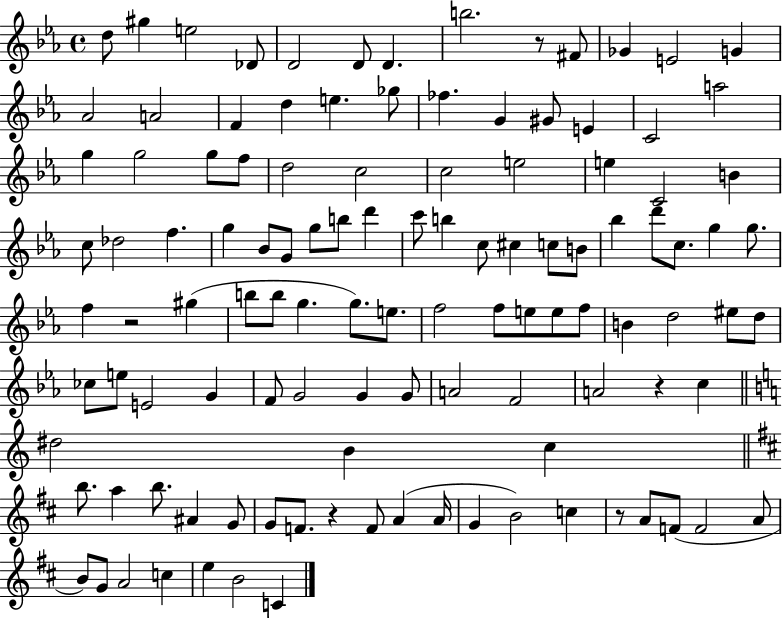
{
  \clef treble
  \time 4/4
  \defaultTimeSignature
  \key ees \major
  d''8 gis''4 e''2 des'8 | d'2 d'8 d'4. | b''2. r8 fis'8 | ges'4 e'2 g'4 | \break aes'2 a'2 | f'4 d''4 e''4. ges''8 | fes''4. g'4 gis'8 e'4 | c'2 a''2 | \break g''4 g''2 g''8 f''8 | d''2 c''2 | c''2 e''2 | e''4 c'2 b'4 | \break c''8 des''2 f''4. | g''4 bes'8 g'8 g''8 b''8 d'''4 | c'''8 b''4 c''8 cis''4 c''8 b'8 | bes''4 d'''8 c''8. g''4 g''8. | \break f''4 r2 gis''4( | b''8 b''8 g''4. g''8.) e''8. | f''2 f''8 e''8 e''8 f''8 | b'4 d''2 eis''8 d''8 | \break ces''8 e''8 e'2 g'4 | f'8 g'2 g'4 g'8 | a'2 f'2 | a'2 r4 c''4 | \break \bar "||" \break \key a \minor dis''2 b'4 c''4 | \bar "||" \break \key d \major b''8. a''4 b''8. ais'4 g'8 | g'8 f'8. r4 f'8 a'4( a'16 | g'4 b'2) c''4 | r8 a'8 f'8( f'2 a'8 | \break b'8) g'8 a'2 c''4 | e''4 b'2 c'4 | \bar "|."
}